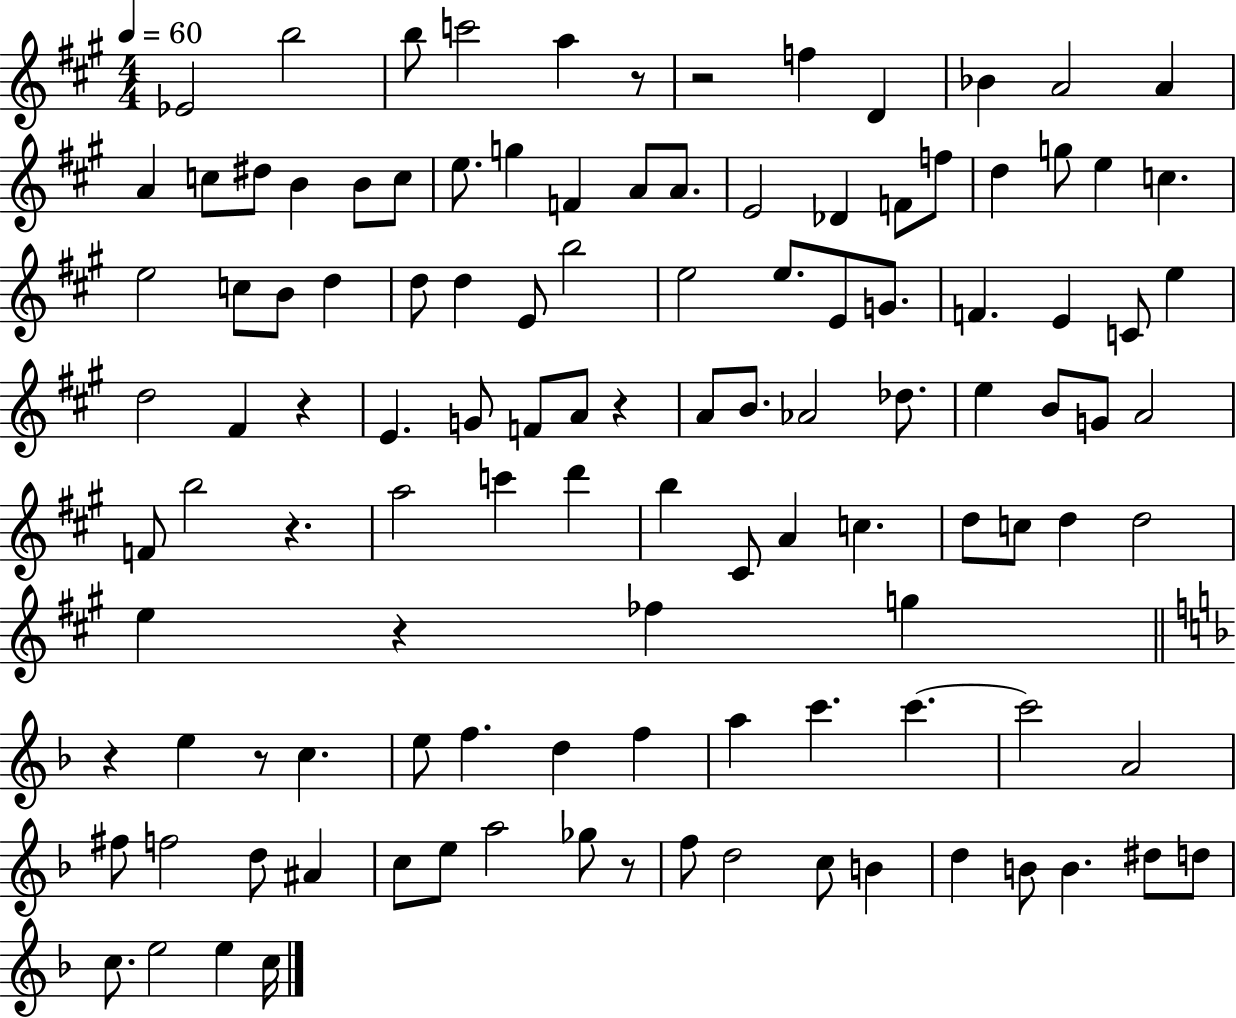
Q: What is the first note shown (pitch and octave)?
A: Eb4